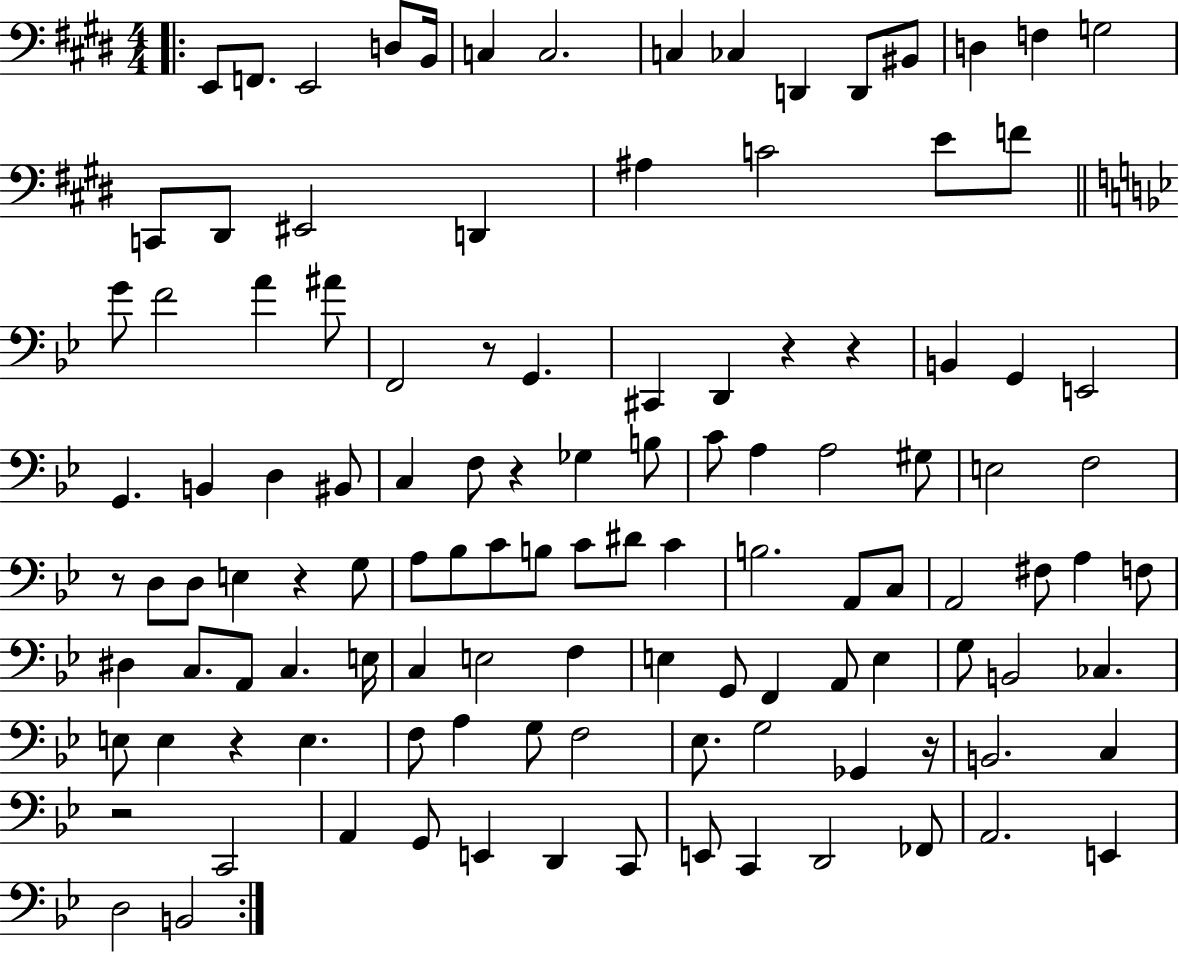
E2/e F2/e. E2/h D3/e B2/s C3/q C3/h. C3/q Cb3/q D2/q D2/e B#2/e D3/q F3/q G3/h C2/e D#2/e E#2/h D2/q A#3/q C4/h E4/e F4/e G4/e F4/h A4/q A#4/e F2/h R/e G2/q. C#2/q D2/q R/q R/q B2/q G2/q E2/h G2/q. B2/q D3/q B#2/e C3/q F3/e R/q Gb3/q B3/e C4/e A3/q A3/h G#3/e E3/h F3/h R/e D3/e D3/e E3/q R/q G3/e A3/e Bb3/e C4/e B3/e C4/e D#4/e C4/q B3/h. A2/e C3/e A2/h F#3/e A3/q F3/e D#3/q C3/e. A2/e C3/q. E3/s C3/q E3/h F3/q E3/q G2/e F2/q A2/e E3/q G3/e B2/h Cb3/q. E3/e E3/q R/q E3/q. F3/e A3/q G3/e F3/h Eb3/e. G3/h Gb2/q R/s B2/h. C3/q R/h C2/h A2/q G2/e E2/q D2/q C2/e E2/e C2/q D2/h Fb2/e A2/h. E2/q D3/h B2/h